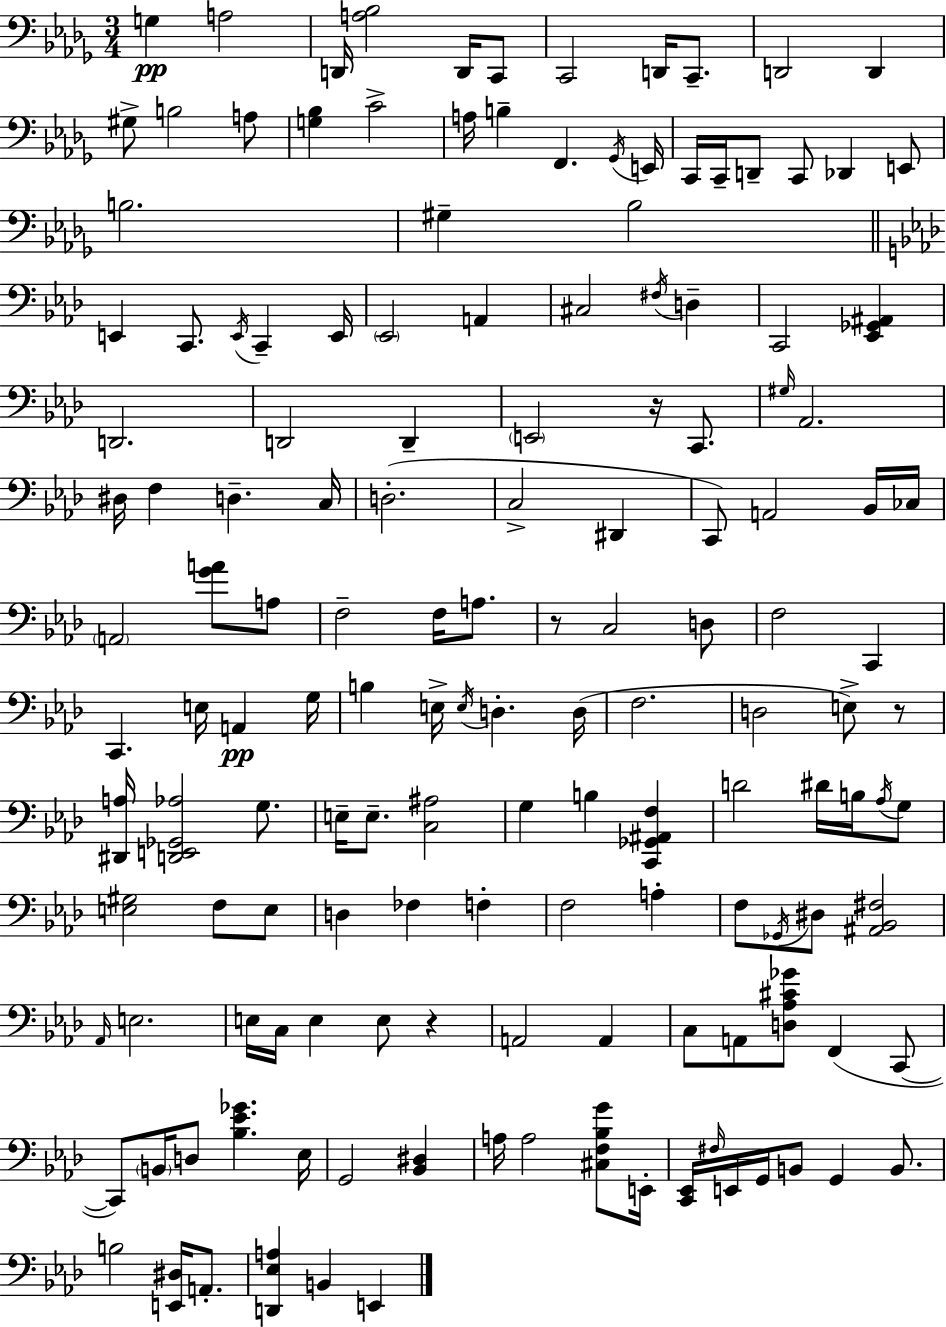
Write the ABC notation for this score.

X:1
T:
M:3/4
L:1/8
K:Bbm clef=bass
!pp!=G,2 =A,4 | =D,,/2 [=A,B,]4 =D,,/2 C,, | C,,4 =D,,/2 !tenuto!C,,3/2 | =D,,4 =D,,2 |
!accent!^G, =B,4 =A, | [=G,B,]2 !accent!C4 | =A,/2 !tenuto!=B,2 F,,3 {/G,,/2} =E,,/2 | C,,/2 !tenuto!C,,/2 !tenuto!=D,, C,, _D,,2 =E,, |
=B,6 | !tenuto!^G,2 B,4 ||
K:Ab clef=bass
=E,,2 C,,3/2 {/=E,,/2} !tenuto!C,,2 =E,,/2 | E,,4 =A,,2 | ^C,4 {/^F,/2} !tenuto!=D,2 | C,,4 [E,,_G,,^A,,]2 |
=D,,6 | =D,,4 !tenuto!=D,,2 | =E,,4 z/2 C,,3/2 | {^G,/2} A,,6 |
^D,/2 F,2 !tenuto!=D,3 C,/2 | (.=D,6 | !accent!C,4 ^D,,2 | C,,) =A,,4 B,,/2 _C,/2 |
=A,,4 [G=A] =A, | !tenuto!F,4 F,/2 =A,3/2 | z C,4 =D, | F,4 C,,2 |
C,,3 =E,/2 !pp!=A,,2 G,/2 | =B,2 !accent!=E,/2 {/=E,/2} .=D,3 (=D,/2 | F,6 | =D,4 !accent!=E,) z |
[^D,,=A,]/2 [=D,,=E,,_G,,_A,]4 =G,3/2 | !tenuto!=E,/2 !tenuto!=E,3/2 [C,^A,]4 | G,2 =B,2 [C,,_G,,^A,,F,]2 | =D4 ^D/2 =B,/2 {/A,/2} G, |
[=E,^G,]4 F, =E, | =D,2 _F,2 .=F,2 | F,4 .=A,2 | F, {/_G,,/2} ^D, [^A,,B,,^F,]4 |
{A,,/2} =E,6 | =E,/2 C,/2 =E,2 =E, z2 | =A,,4 =A,,2 | C, =A,, [=D,_A,^C_G] (F,,2 =C,,- |
C,,) =B,,/2 =D, [_B,E_G]3 E,/2 | G,,4 [B,,^D,]2 | =A,/2 =A,4 [^C,F,B,G] .=E,,/2 | [C,,E,,]/2 {^F,/2} =E,,/2 G,,/2 =B,, G,,2 =B,,3/2 |
=B,4 [=E,,^D,]/2 .=A,,3/2 | [=D,,E,=A,]2 =B,,2 =E,,2 |]